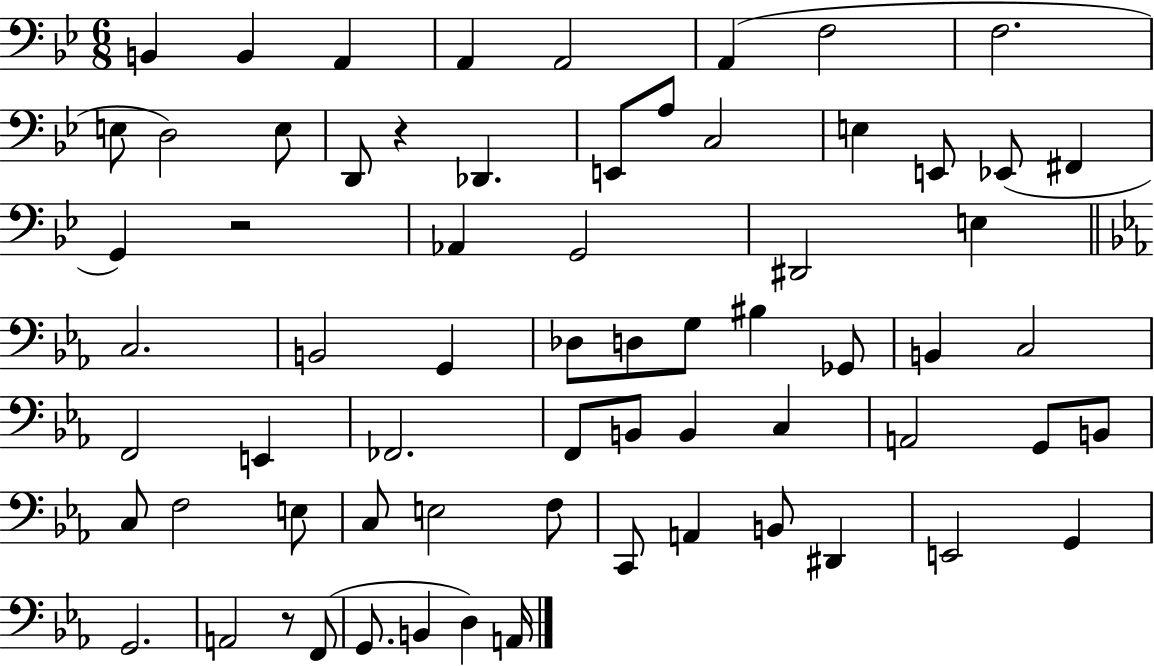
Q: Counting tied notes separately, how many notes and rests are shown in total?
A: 67